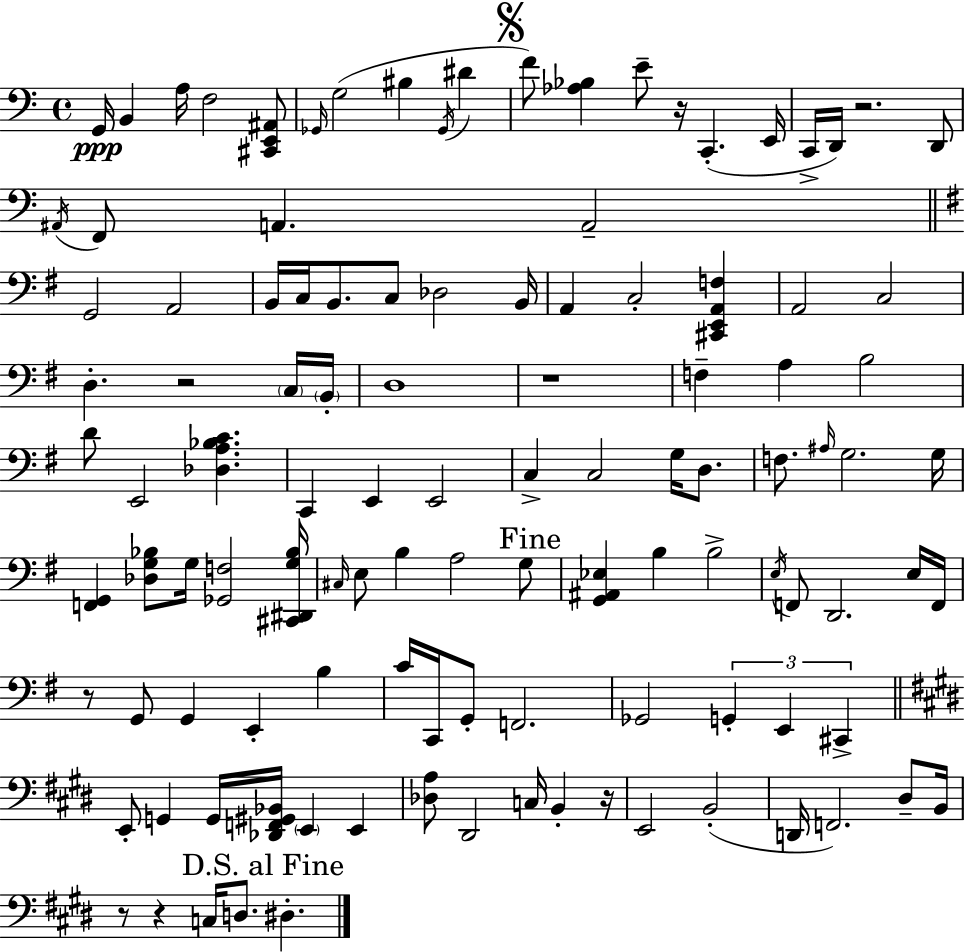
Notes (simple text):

G2/s B2/q A3/s F3/h [C#2,E2,A#2]/e {Gb2/s} G3/h B#3/q {Gb2/s} D#4/q F4/e [Ab3,Bb3]/q E4/e R/s C2/q. E2/s C2/s D2/s R/h. D2/e {A#2/s} F2/e A2/q. A2/h G2/h A2/h B2/s C3/s B2/e. C3/e Db3/h B2/s A2/q C3/h [C#2,E2,A2,F3]/q A2/h C3/h D3/q. R/h C3/s B2/s D3/w R/w F3/q A3/q B3/h D4/e E2/h [Db3,A3,Bb3,C4]/q. C2/q E2/q E2/h C3/q C3/h G3/s D3/e. F3/e. {A#3/s} G3/h. G3/s [F2,G2]/q [Db3,G3,Bb3]/e G3/s [Gb2,F3]/h [C#2,D#2,G3,Bb3]/s {C#3/s} E3/e B3/q A3/h G3/e [G2,A#2,Eb3]/q B3/q B3/h {E3/s} F2/e D2/h. E3/s F2/s R/e G2/e G2/q E2/q B3/q C4/s C2/s G2/e F2/h. Gb2/h 3(G2/q E2/q C#2/q) E2/e G2/q G2/s [Db2,F2,G#2,Bb2]/s E2/q E2/q [Db3,A3]/e D#2/h C3/s B2/q R/s E2/h B2/h D2/s F2/h. D#3/e B2/s R/e R/q C3/s D3/e. D#3/q.